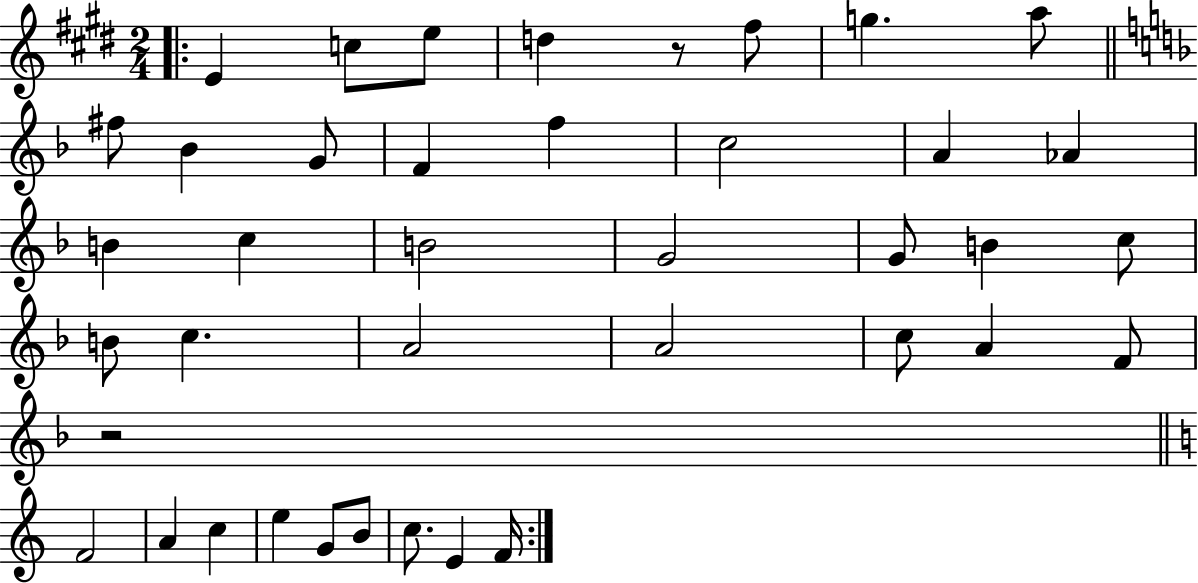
{
  \clef treble
  \numericTimeSignature
  \time 2/4
  \key e \major
  \repeat volta 2 { \bar ".|:" e'4 c''8 e''8 | d''4 r8 fis''8 | g''4. a''8 | \bar "||" \break \key f \major fis''8 bes'4 g'8 | f'4 f''4 | c''2 | a'4 aes'4 | \break b'4 c''4 | b'2 | g'2 | g'8 b'4 c''8 | \break b'8 c''4. | a'2 | a'2 | c''8 a'4 f'8 | \break r2 | \bar "||" \break \key c \major f'2 | a'4 c''4 | e''4 g'8 b'8 | c''8. e'4 f'16 | \break }
}